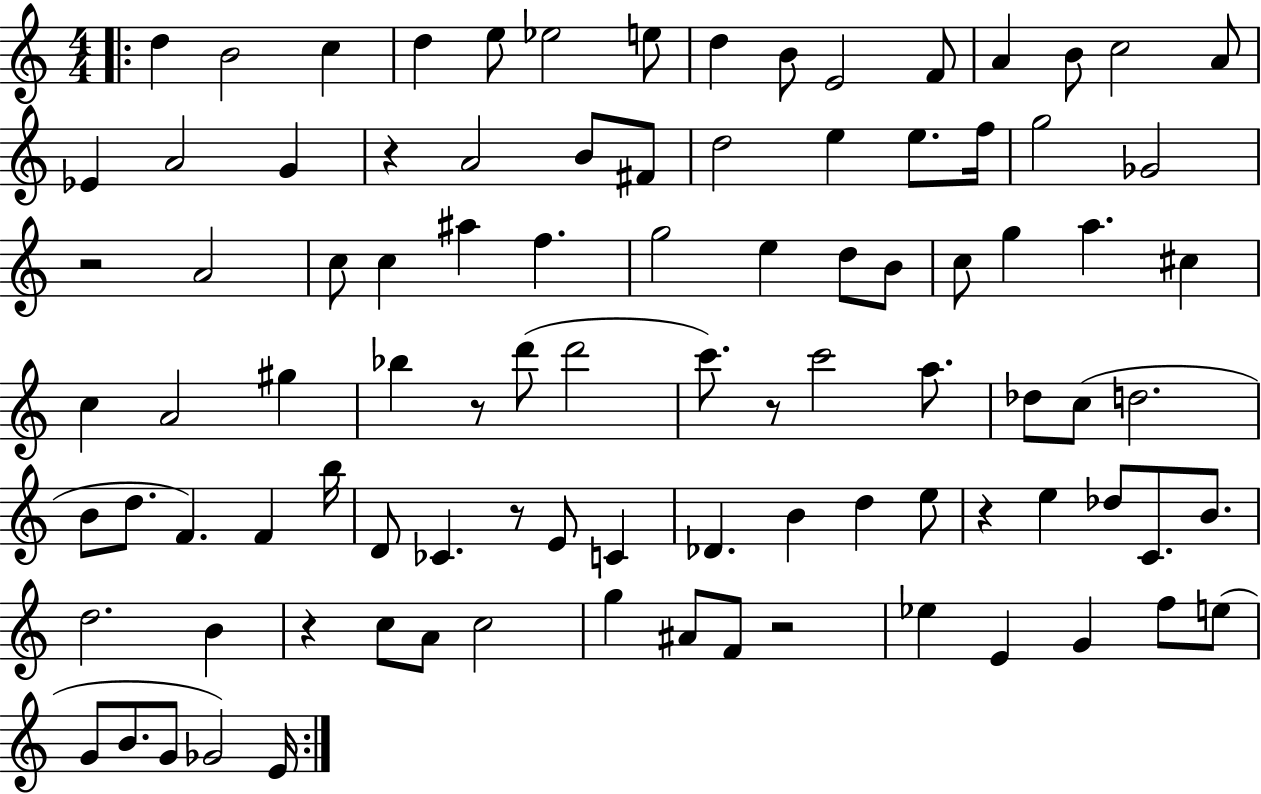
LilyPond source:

{
  \clef treble
  \numericTimeSignature
  \time 4/4
  \key c \major
  \repeat volta 2 { \bar ".|:" d''4 b'2 c''4 | d''4 e''8 ees''2 e''8 | d''4 b'8 e'2 f'8 | a'4 b'8 c''2 a'8 | \break ees'4 a'2 g'4 | r4 a'2 b'8 fis'8 | d''2 e''4 e''8. f''16 | g''2 ges'2 | \break r2 a'2 | c''8 c''4 ais''4 f''4. | g''2 e''4 d''8 b'8 | c''8 g''4 a''4. cis''4 | \break c''4 a'2 gis''4 | bes''4 r8 d'''8( d'''2 | c'''8.) r8 c'''2 a''8. | des''8 c''8( d''2. | \break b'8 d''8. f'4.) f'4 b''16 | d'8 ces'4. r8 e'8 c'4 | des'4. b'4 d''4 e''8 | r4 e''4 des''8 c'8. b'8. | \break d''2. b'4 | r4 c''8 a'8 c''2 | g''4 ais'8 f'8 r2 | ees''4 e'4 g'4 f''8 e''8( | \break g'8 b'8. g'8 ges'2) e'16 | }
}